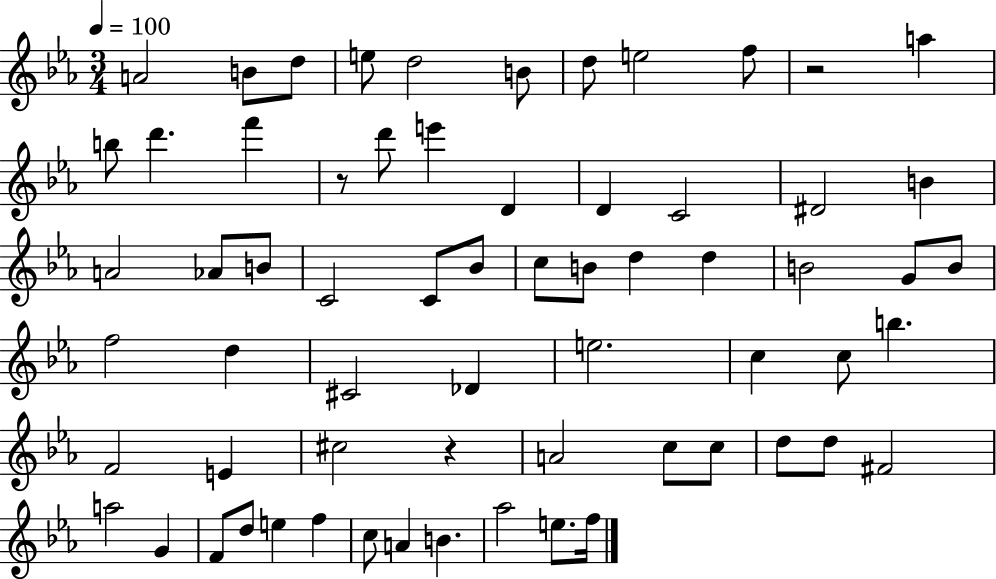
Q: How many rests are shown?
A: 3